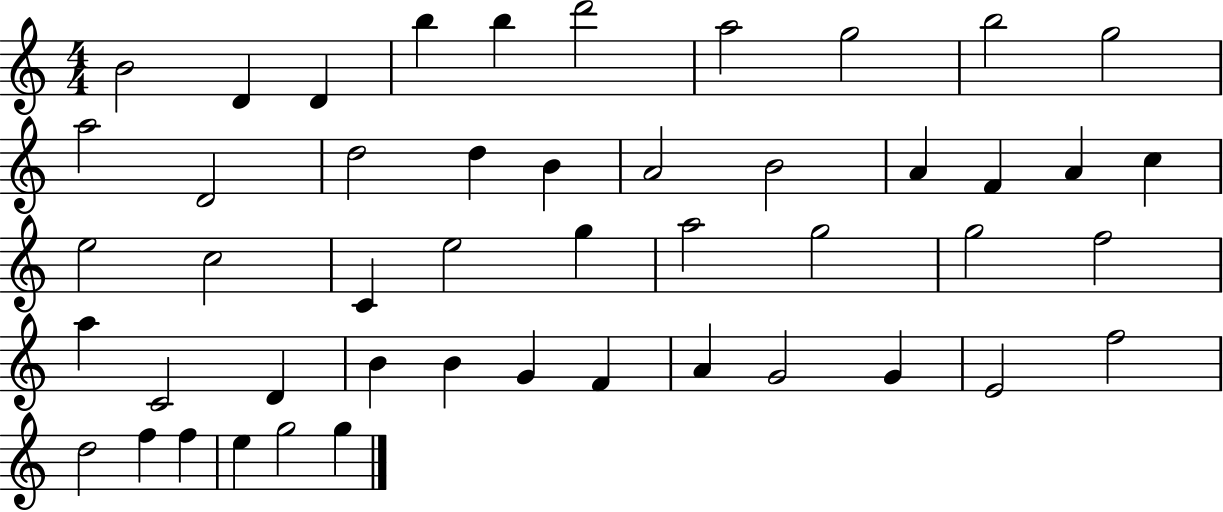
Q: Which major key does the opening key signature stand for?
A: C major